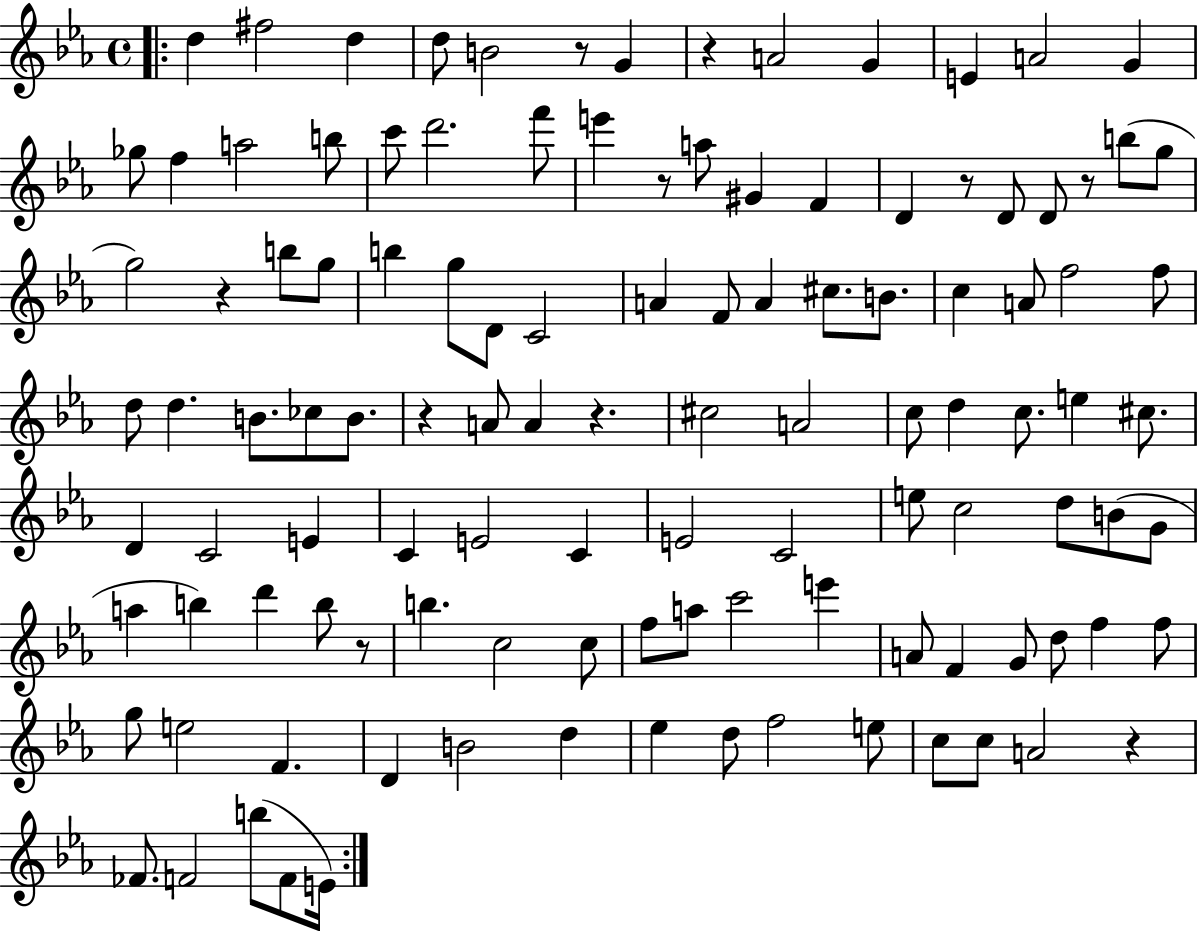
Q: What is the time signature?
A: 4/4